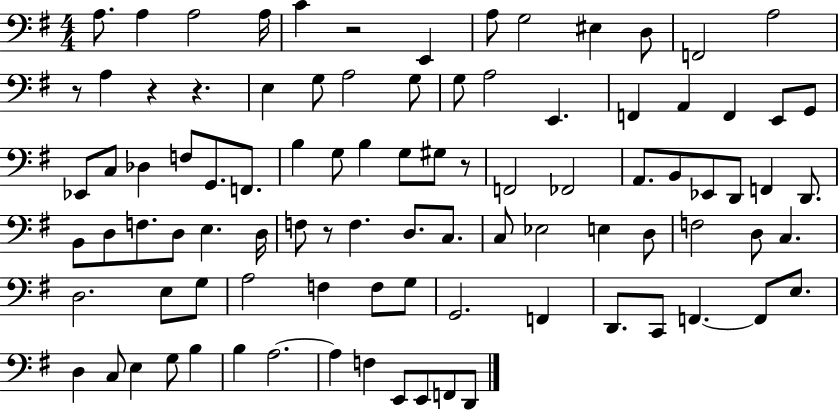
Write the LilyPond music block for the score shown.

{
  \clef bass
  \numericTimeSignature
  \time 4/4
  \key g \major
  a8. a4 a2 a16 | c'4 r2 e,4 | a8 g2 eis4 d8 | f,2 a2 | \break r8 a4 r4 r4. | e4 g8 a2 g8 | g8 a2 e,4. | f,4 a,4 f,4 e,8 g,8 | \break ees,8 c8 des4 f8 g,8. f,8. | b4 g8 b4 g8 gis8 r8 | f,2 fes,2 | a,8. b,8 ees,8 d,8 f,4 d,8. | \break b,8 d8 f8. d8 e4. d16 | f8 r8 f4. d8. c8. | c8 ees2 e4 d8 | f2 d8 c4. | \break d2. e8 g8 | a2 f4 f8 g8 | g,2. f,4 | d,8. c,8 f,4.~ f,8 e8. | \break d4 c8 e4 g8 b4 | b4 a2.~ | a4 f4 e,8 e,8 f,8 d,8 | \bar "|."
}